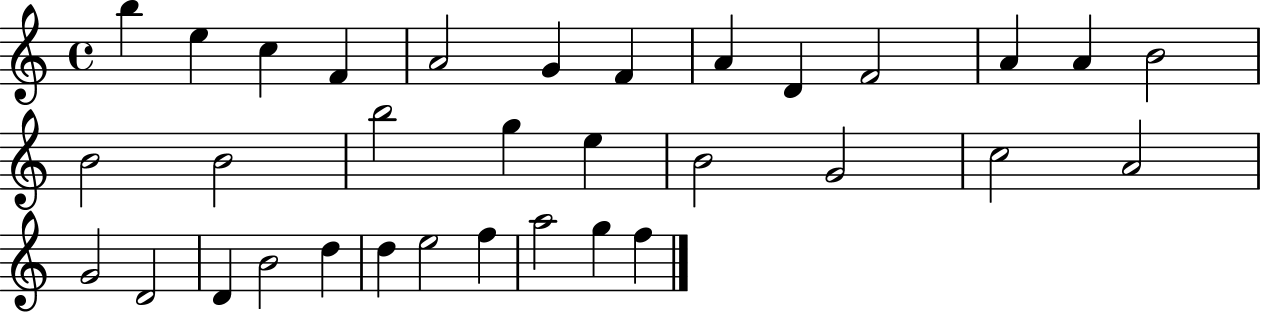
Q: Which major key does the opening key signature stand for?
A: C major